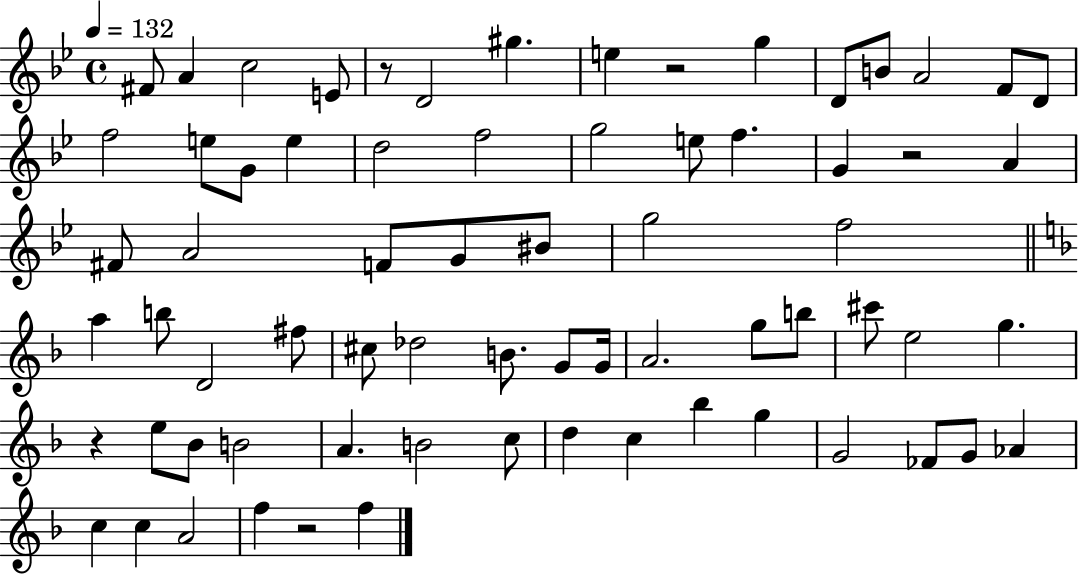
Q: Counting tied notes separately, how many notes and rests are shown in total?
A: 70